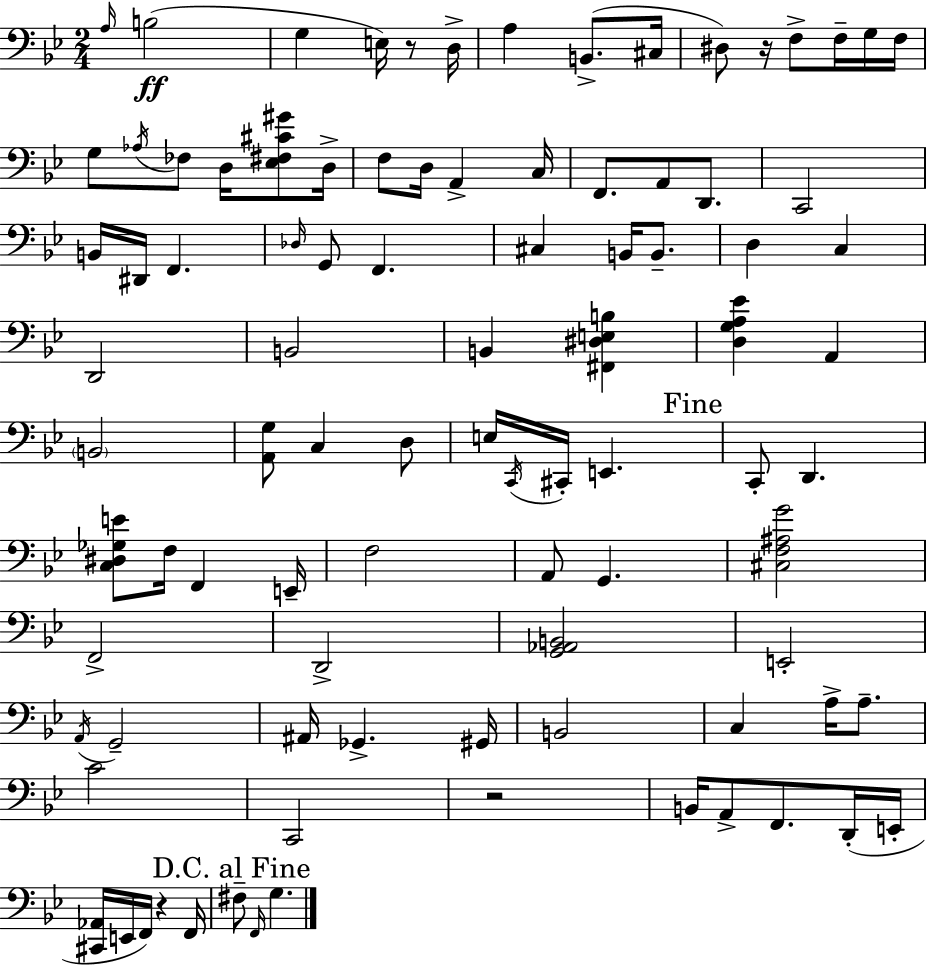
{
  \clef bass
  \numericTimeSignature
  \time 2/4
  \key g \minor
  \grace { a16 }(\ff b2 | g4 e16) r8 d16-> | a4 b,8.->( cis16 | dis8) r16 f8-> f16-- g16 f16 | \break g8 \acciaccatura { aes16 } fes8 d16 <ees fis cis' gis'>8 d16-> | f8 d16 a,4-> c16 | f,8. a,8 d,8. | c,2 | \break b,16 dis,16 f,4. | \grace { des16 } g,8 f,4. | cis4 b,16 b,8.-- | d4 c4 | \break d,2 | b,2 | b,4 <fis, dis e b>4 | <d g a ees'>4 a,4 | \break \parenthesize b,2 | <a, g>8 c4 d8 | e16 \acciaccatura { c,16 } cis,16-. e,4. | \once \override Score.RehearsalMark.break-visibility = #begin-of-line-invisible \once \override Score.RehearsalMark.self-alignment-X = #RIGHT \mark "Fine" c,8-. d,4. | \break <c dis ges e'>8 f16 f,4 e,16-- | f2 | a,8 g,4. | <cis f ais g'>2 | \break f,2-> | d,2-> | <g, aes, b,>2 | e,2-. | \break \acciaccatura { a,16 } g,2-- | ais,16 ges,4.-> gis,16 | b,2 | c4 a16-> a8.-- | \break c'2 | c,2 | r2 | b,16 a,8-> f,8. d,16-.( e,16-. | \break <cis, aes,>16 e,16 f,16) r4 f,16 | fis8-- \grace { f,16 } g4. | \once \override Score.RehearsalMark.break-visibility = #begin-of-line-invisible \once \override Score.RehearsalMark.self-alignment-X = #RIGHT \mark "D.C. al Fine" \bar "|."
}